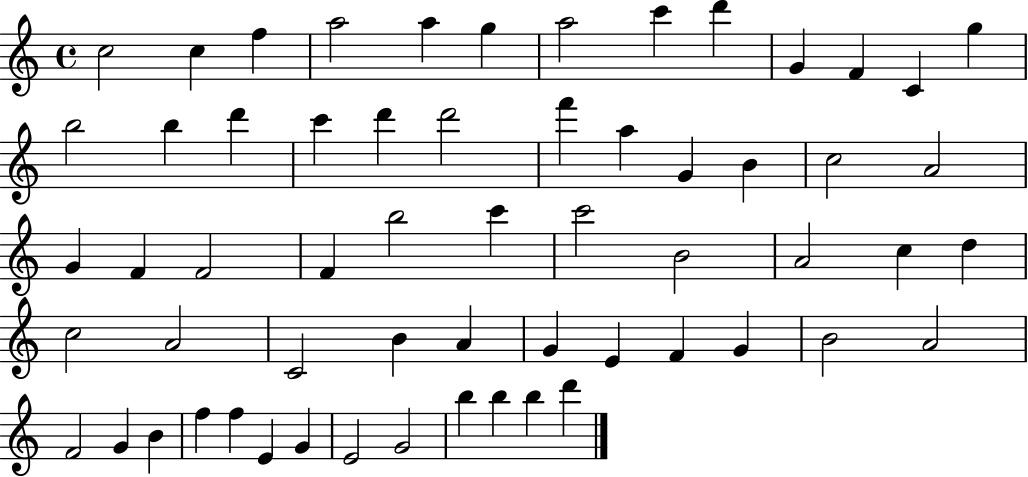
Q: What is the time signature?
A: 4/4